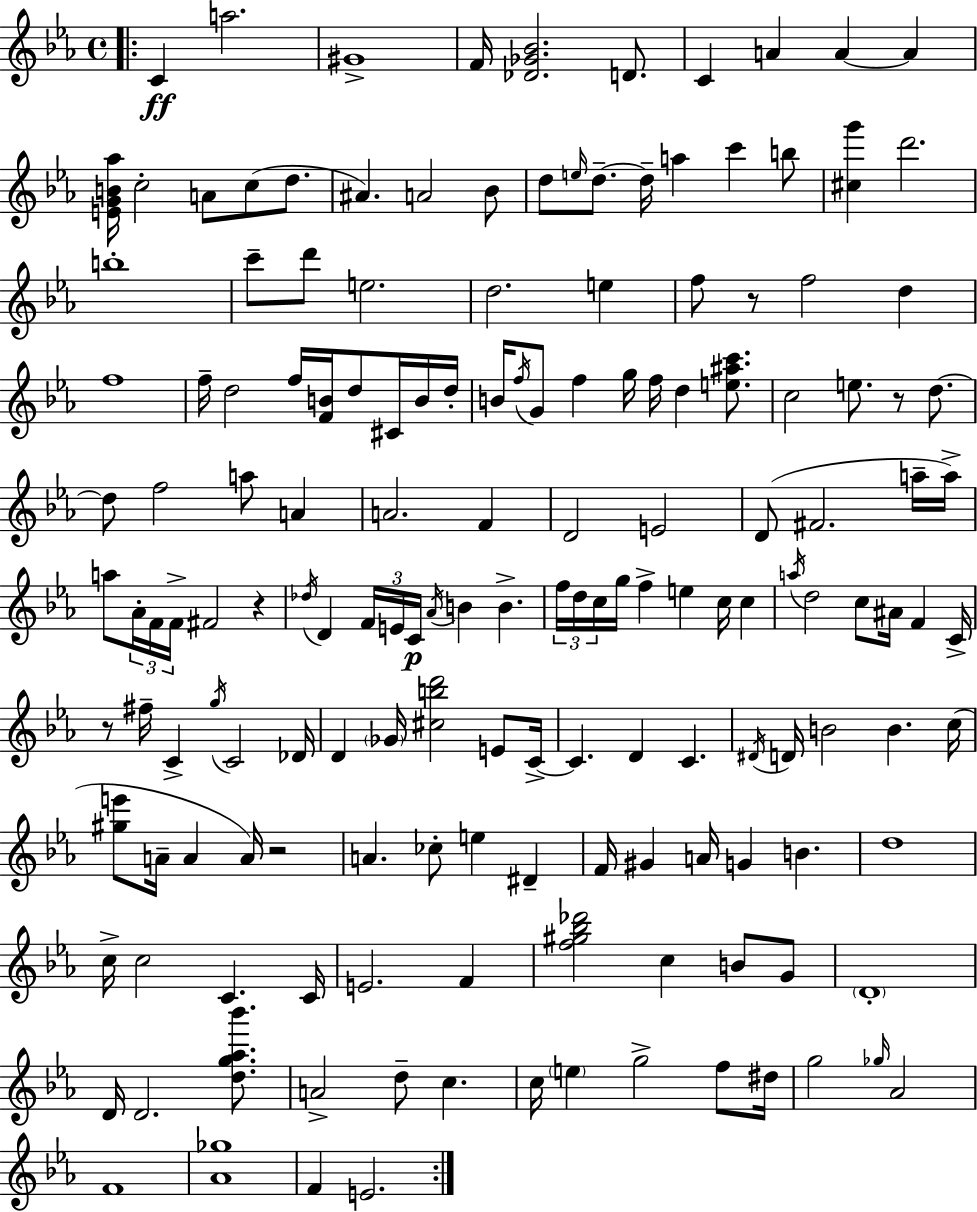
X:1
T:
M:C
L:1/8
K:Cm
|: !ff!C2 =a6 | !accent!^G8 | F/2 [_D_GB]6 =D3/2 | C2 =A2 =A2- =A2 |
[=EG=Ba]/2 .c4 =A (c d3/2 | ^A3) =A4 B | d {=e/2} !tenuto!d3/2- !tenuto!d/2 =a2 c'2 =b | [^cg']2 d'6 |
.=b8 | !tenuto!c' d' =e6 | d6 =e2 | f z f4 d2 |
f8 | !tenuto!f/2 d4 f/2 [F=B]/2 d ^C/2 =B/2 .d/2 | =B/2 {/f/2} G f2 g/2 f/2 d2 [=e^ac']3/2 | c4 =e3/2 z d3/2- |
d f4 =a =A2 | =A6 F2 | D4 =E4 | (D ^F6 !tenuto!=a/2 !accent!=a/2) |
=a (3._A/2 F/2 !accent!F/2 ^F4 z2 | {/_d/2} =D2 (3F/2 =E/2 !p!C/2 {/A/2} =B2 !accent!=B3 | (3f/2 d/2 c/2 g/2 !accent!f2 =e2 c/2 c2 | {/=a/2} d4 c ^A/2 F2 !accent!C/2 |
z !tenuto!^f/2 !accent!C2 {/g/2} C4 _D/2 | D2 _G/2 [^c=bd']4 =E !accent!=C/2- | C3 D2 C3 | {/^D/2} =D/2 =B4 =B3 (c/2 |
[^g=e'] !tenuto!=A/2 =A2 =A/2) z4 | =A3 ._c =e2 !tenuto!^D2 | F/2 ^G2 =A/2 =G2 =B3 | d8 |
!accent!c/2 c4 C3 C/2 | =E6 F2 | [f^gb_d']4 c2 =B =G | .D8 |
D/2 D6 [dgab']3/2 | !accent!=A4 !tenuto!d c3 | c/2 =e2 !accent!g4 f ^d/2 | g4 {_g/2} A4 |
F8 | [A_g]8 | F2 =E6 :|